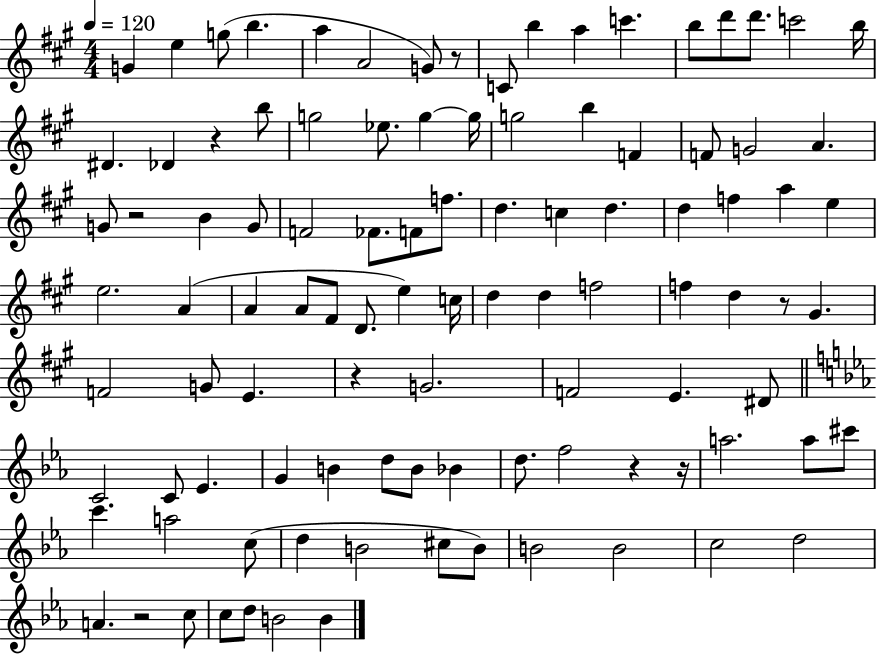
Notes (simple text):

G4/q E5/q G5/e B5/q. A5/q A4/h G4/e R/e C4/e B5/q A5/q C6/q. B5/e D6/e D6/e. C6/h B5/s D#4/q. Db4/q R/q B5/e G5/h Eb5/e. G5/q G5/s G5/h B5/q F4/q F4/e G4/h A4/q. G4/e R/h B4/q G4/e F4/h Fb4/e. F4/e F5/e. D5/q. C5/q D5/q. D5/q F5/q A5/q E5/q E5/h. A4/q A4/q A4/e F#4/e D4/e. E5/q C5/s D5/q D5/q F5/h F5/q D5/q R/e G#4/q. F4/h G4/e E4/q. R/q G4/h. F4/h E4/q. D#4/e C4/h C4/e Eb4/q. G4/q B4/q D5/e B4/e Bb4/q D5/e. F5/h R/q R/s A5/h. A5/e C#6/e C6/q. A5/h C5/e D5/q B4/h C#5/e B4/e B4/h B4/h C5/h D5/h A4/q. R/h C5/e C5/e D5/e B4/h B4/q